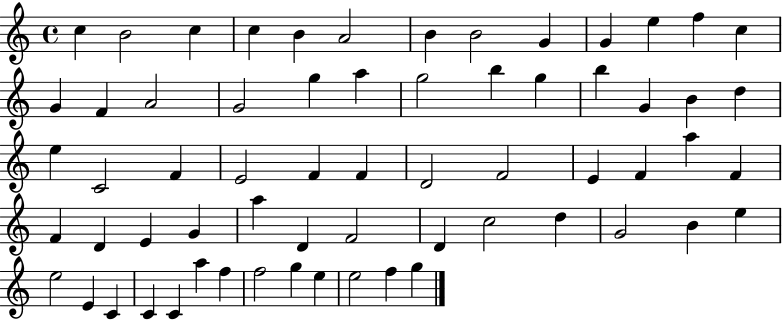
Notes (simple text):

C5/q B4/h C5/q C5/q B4/q A4/h B4/q B4/h G4/q G4/q E5/q F5/q C5/q G4/q F4/q A4/h G4/h G5/q A5/q G5/h B5/q G5/q B5/q G4/q B4/q D5/q E5/q C4/h F4/q E4/h F4/q F4/q D4/h F4/h E4/q F4/q A5/q F4/q F4/q D4/q E4/q G4/q A5/q D4/q F4/h D4/q C5/h D5/q G4/h B4/q E5/q E5/h E4/q C4/q C4/q C4/q A5/q F5/q F5/h G5/q E5/q E5/h F5/q G5/q